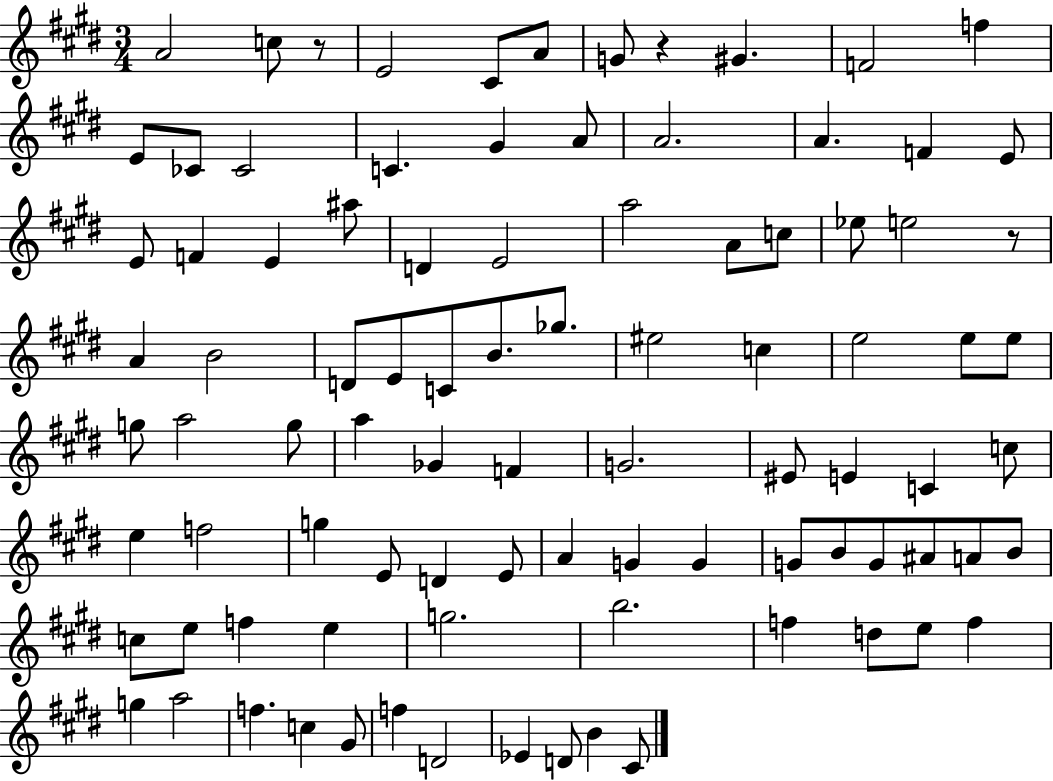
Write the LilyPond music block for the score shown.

{
  \clef treble
  \numericTimeSignature
  \time 3/4
  \key e \major
  a'2 c''8 r8 | e'2 cis'8 a'8 | g'8 r4 gis'4. | f'2 f''4 | \break e'8 ces'8 ces'2 | c'4. gis'4 a'8 | a'2. | a'4. f'4 e'8 | \break e'8 f'4 e'4 ais''8 | d'4 e'2 | a''2 a'8 c''8 | ees''8 e''2 r8 | \break a'4 b'2 | d'8 e'8 c'8 b'8. ges''8. | eis''2 c''4 | e''2 e''8 e''8 | \break g''8 a''2 g''8 | a''4 ges'4 f'4 | g'2. | eis'8 e'4 c'4 c''8 | \break e''4 f''2 | g''4 e'8 d'4 e'8 | a'4 g'4 g'4 | g'8 b'8 g'8 ais'8 a'8 b'8 | \break c''8 e''8 f''4 e''4 | g''2. | b''2. | f''4 d''8 e''8 f''4 | \break g''4 a''2 | f''4. c''4 gis'8 | f''4 d'2 | ees'4 d'8 b'4 cis'8 | \break \bar "|."
}